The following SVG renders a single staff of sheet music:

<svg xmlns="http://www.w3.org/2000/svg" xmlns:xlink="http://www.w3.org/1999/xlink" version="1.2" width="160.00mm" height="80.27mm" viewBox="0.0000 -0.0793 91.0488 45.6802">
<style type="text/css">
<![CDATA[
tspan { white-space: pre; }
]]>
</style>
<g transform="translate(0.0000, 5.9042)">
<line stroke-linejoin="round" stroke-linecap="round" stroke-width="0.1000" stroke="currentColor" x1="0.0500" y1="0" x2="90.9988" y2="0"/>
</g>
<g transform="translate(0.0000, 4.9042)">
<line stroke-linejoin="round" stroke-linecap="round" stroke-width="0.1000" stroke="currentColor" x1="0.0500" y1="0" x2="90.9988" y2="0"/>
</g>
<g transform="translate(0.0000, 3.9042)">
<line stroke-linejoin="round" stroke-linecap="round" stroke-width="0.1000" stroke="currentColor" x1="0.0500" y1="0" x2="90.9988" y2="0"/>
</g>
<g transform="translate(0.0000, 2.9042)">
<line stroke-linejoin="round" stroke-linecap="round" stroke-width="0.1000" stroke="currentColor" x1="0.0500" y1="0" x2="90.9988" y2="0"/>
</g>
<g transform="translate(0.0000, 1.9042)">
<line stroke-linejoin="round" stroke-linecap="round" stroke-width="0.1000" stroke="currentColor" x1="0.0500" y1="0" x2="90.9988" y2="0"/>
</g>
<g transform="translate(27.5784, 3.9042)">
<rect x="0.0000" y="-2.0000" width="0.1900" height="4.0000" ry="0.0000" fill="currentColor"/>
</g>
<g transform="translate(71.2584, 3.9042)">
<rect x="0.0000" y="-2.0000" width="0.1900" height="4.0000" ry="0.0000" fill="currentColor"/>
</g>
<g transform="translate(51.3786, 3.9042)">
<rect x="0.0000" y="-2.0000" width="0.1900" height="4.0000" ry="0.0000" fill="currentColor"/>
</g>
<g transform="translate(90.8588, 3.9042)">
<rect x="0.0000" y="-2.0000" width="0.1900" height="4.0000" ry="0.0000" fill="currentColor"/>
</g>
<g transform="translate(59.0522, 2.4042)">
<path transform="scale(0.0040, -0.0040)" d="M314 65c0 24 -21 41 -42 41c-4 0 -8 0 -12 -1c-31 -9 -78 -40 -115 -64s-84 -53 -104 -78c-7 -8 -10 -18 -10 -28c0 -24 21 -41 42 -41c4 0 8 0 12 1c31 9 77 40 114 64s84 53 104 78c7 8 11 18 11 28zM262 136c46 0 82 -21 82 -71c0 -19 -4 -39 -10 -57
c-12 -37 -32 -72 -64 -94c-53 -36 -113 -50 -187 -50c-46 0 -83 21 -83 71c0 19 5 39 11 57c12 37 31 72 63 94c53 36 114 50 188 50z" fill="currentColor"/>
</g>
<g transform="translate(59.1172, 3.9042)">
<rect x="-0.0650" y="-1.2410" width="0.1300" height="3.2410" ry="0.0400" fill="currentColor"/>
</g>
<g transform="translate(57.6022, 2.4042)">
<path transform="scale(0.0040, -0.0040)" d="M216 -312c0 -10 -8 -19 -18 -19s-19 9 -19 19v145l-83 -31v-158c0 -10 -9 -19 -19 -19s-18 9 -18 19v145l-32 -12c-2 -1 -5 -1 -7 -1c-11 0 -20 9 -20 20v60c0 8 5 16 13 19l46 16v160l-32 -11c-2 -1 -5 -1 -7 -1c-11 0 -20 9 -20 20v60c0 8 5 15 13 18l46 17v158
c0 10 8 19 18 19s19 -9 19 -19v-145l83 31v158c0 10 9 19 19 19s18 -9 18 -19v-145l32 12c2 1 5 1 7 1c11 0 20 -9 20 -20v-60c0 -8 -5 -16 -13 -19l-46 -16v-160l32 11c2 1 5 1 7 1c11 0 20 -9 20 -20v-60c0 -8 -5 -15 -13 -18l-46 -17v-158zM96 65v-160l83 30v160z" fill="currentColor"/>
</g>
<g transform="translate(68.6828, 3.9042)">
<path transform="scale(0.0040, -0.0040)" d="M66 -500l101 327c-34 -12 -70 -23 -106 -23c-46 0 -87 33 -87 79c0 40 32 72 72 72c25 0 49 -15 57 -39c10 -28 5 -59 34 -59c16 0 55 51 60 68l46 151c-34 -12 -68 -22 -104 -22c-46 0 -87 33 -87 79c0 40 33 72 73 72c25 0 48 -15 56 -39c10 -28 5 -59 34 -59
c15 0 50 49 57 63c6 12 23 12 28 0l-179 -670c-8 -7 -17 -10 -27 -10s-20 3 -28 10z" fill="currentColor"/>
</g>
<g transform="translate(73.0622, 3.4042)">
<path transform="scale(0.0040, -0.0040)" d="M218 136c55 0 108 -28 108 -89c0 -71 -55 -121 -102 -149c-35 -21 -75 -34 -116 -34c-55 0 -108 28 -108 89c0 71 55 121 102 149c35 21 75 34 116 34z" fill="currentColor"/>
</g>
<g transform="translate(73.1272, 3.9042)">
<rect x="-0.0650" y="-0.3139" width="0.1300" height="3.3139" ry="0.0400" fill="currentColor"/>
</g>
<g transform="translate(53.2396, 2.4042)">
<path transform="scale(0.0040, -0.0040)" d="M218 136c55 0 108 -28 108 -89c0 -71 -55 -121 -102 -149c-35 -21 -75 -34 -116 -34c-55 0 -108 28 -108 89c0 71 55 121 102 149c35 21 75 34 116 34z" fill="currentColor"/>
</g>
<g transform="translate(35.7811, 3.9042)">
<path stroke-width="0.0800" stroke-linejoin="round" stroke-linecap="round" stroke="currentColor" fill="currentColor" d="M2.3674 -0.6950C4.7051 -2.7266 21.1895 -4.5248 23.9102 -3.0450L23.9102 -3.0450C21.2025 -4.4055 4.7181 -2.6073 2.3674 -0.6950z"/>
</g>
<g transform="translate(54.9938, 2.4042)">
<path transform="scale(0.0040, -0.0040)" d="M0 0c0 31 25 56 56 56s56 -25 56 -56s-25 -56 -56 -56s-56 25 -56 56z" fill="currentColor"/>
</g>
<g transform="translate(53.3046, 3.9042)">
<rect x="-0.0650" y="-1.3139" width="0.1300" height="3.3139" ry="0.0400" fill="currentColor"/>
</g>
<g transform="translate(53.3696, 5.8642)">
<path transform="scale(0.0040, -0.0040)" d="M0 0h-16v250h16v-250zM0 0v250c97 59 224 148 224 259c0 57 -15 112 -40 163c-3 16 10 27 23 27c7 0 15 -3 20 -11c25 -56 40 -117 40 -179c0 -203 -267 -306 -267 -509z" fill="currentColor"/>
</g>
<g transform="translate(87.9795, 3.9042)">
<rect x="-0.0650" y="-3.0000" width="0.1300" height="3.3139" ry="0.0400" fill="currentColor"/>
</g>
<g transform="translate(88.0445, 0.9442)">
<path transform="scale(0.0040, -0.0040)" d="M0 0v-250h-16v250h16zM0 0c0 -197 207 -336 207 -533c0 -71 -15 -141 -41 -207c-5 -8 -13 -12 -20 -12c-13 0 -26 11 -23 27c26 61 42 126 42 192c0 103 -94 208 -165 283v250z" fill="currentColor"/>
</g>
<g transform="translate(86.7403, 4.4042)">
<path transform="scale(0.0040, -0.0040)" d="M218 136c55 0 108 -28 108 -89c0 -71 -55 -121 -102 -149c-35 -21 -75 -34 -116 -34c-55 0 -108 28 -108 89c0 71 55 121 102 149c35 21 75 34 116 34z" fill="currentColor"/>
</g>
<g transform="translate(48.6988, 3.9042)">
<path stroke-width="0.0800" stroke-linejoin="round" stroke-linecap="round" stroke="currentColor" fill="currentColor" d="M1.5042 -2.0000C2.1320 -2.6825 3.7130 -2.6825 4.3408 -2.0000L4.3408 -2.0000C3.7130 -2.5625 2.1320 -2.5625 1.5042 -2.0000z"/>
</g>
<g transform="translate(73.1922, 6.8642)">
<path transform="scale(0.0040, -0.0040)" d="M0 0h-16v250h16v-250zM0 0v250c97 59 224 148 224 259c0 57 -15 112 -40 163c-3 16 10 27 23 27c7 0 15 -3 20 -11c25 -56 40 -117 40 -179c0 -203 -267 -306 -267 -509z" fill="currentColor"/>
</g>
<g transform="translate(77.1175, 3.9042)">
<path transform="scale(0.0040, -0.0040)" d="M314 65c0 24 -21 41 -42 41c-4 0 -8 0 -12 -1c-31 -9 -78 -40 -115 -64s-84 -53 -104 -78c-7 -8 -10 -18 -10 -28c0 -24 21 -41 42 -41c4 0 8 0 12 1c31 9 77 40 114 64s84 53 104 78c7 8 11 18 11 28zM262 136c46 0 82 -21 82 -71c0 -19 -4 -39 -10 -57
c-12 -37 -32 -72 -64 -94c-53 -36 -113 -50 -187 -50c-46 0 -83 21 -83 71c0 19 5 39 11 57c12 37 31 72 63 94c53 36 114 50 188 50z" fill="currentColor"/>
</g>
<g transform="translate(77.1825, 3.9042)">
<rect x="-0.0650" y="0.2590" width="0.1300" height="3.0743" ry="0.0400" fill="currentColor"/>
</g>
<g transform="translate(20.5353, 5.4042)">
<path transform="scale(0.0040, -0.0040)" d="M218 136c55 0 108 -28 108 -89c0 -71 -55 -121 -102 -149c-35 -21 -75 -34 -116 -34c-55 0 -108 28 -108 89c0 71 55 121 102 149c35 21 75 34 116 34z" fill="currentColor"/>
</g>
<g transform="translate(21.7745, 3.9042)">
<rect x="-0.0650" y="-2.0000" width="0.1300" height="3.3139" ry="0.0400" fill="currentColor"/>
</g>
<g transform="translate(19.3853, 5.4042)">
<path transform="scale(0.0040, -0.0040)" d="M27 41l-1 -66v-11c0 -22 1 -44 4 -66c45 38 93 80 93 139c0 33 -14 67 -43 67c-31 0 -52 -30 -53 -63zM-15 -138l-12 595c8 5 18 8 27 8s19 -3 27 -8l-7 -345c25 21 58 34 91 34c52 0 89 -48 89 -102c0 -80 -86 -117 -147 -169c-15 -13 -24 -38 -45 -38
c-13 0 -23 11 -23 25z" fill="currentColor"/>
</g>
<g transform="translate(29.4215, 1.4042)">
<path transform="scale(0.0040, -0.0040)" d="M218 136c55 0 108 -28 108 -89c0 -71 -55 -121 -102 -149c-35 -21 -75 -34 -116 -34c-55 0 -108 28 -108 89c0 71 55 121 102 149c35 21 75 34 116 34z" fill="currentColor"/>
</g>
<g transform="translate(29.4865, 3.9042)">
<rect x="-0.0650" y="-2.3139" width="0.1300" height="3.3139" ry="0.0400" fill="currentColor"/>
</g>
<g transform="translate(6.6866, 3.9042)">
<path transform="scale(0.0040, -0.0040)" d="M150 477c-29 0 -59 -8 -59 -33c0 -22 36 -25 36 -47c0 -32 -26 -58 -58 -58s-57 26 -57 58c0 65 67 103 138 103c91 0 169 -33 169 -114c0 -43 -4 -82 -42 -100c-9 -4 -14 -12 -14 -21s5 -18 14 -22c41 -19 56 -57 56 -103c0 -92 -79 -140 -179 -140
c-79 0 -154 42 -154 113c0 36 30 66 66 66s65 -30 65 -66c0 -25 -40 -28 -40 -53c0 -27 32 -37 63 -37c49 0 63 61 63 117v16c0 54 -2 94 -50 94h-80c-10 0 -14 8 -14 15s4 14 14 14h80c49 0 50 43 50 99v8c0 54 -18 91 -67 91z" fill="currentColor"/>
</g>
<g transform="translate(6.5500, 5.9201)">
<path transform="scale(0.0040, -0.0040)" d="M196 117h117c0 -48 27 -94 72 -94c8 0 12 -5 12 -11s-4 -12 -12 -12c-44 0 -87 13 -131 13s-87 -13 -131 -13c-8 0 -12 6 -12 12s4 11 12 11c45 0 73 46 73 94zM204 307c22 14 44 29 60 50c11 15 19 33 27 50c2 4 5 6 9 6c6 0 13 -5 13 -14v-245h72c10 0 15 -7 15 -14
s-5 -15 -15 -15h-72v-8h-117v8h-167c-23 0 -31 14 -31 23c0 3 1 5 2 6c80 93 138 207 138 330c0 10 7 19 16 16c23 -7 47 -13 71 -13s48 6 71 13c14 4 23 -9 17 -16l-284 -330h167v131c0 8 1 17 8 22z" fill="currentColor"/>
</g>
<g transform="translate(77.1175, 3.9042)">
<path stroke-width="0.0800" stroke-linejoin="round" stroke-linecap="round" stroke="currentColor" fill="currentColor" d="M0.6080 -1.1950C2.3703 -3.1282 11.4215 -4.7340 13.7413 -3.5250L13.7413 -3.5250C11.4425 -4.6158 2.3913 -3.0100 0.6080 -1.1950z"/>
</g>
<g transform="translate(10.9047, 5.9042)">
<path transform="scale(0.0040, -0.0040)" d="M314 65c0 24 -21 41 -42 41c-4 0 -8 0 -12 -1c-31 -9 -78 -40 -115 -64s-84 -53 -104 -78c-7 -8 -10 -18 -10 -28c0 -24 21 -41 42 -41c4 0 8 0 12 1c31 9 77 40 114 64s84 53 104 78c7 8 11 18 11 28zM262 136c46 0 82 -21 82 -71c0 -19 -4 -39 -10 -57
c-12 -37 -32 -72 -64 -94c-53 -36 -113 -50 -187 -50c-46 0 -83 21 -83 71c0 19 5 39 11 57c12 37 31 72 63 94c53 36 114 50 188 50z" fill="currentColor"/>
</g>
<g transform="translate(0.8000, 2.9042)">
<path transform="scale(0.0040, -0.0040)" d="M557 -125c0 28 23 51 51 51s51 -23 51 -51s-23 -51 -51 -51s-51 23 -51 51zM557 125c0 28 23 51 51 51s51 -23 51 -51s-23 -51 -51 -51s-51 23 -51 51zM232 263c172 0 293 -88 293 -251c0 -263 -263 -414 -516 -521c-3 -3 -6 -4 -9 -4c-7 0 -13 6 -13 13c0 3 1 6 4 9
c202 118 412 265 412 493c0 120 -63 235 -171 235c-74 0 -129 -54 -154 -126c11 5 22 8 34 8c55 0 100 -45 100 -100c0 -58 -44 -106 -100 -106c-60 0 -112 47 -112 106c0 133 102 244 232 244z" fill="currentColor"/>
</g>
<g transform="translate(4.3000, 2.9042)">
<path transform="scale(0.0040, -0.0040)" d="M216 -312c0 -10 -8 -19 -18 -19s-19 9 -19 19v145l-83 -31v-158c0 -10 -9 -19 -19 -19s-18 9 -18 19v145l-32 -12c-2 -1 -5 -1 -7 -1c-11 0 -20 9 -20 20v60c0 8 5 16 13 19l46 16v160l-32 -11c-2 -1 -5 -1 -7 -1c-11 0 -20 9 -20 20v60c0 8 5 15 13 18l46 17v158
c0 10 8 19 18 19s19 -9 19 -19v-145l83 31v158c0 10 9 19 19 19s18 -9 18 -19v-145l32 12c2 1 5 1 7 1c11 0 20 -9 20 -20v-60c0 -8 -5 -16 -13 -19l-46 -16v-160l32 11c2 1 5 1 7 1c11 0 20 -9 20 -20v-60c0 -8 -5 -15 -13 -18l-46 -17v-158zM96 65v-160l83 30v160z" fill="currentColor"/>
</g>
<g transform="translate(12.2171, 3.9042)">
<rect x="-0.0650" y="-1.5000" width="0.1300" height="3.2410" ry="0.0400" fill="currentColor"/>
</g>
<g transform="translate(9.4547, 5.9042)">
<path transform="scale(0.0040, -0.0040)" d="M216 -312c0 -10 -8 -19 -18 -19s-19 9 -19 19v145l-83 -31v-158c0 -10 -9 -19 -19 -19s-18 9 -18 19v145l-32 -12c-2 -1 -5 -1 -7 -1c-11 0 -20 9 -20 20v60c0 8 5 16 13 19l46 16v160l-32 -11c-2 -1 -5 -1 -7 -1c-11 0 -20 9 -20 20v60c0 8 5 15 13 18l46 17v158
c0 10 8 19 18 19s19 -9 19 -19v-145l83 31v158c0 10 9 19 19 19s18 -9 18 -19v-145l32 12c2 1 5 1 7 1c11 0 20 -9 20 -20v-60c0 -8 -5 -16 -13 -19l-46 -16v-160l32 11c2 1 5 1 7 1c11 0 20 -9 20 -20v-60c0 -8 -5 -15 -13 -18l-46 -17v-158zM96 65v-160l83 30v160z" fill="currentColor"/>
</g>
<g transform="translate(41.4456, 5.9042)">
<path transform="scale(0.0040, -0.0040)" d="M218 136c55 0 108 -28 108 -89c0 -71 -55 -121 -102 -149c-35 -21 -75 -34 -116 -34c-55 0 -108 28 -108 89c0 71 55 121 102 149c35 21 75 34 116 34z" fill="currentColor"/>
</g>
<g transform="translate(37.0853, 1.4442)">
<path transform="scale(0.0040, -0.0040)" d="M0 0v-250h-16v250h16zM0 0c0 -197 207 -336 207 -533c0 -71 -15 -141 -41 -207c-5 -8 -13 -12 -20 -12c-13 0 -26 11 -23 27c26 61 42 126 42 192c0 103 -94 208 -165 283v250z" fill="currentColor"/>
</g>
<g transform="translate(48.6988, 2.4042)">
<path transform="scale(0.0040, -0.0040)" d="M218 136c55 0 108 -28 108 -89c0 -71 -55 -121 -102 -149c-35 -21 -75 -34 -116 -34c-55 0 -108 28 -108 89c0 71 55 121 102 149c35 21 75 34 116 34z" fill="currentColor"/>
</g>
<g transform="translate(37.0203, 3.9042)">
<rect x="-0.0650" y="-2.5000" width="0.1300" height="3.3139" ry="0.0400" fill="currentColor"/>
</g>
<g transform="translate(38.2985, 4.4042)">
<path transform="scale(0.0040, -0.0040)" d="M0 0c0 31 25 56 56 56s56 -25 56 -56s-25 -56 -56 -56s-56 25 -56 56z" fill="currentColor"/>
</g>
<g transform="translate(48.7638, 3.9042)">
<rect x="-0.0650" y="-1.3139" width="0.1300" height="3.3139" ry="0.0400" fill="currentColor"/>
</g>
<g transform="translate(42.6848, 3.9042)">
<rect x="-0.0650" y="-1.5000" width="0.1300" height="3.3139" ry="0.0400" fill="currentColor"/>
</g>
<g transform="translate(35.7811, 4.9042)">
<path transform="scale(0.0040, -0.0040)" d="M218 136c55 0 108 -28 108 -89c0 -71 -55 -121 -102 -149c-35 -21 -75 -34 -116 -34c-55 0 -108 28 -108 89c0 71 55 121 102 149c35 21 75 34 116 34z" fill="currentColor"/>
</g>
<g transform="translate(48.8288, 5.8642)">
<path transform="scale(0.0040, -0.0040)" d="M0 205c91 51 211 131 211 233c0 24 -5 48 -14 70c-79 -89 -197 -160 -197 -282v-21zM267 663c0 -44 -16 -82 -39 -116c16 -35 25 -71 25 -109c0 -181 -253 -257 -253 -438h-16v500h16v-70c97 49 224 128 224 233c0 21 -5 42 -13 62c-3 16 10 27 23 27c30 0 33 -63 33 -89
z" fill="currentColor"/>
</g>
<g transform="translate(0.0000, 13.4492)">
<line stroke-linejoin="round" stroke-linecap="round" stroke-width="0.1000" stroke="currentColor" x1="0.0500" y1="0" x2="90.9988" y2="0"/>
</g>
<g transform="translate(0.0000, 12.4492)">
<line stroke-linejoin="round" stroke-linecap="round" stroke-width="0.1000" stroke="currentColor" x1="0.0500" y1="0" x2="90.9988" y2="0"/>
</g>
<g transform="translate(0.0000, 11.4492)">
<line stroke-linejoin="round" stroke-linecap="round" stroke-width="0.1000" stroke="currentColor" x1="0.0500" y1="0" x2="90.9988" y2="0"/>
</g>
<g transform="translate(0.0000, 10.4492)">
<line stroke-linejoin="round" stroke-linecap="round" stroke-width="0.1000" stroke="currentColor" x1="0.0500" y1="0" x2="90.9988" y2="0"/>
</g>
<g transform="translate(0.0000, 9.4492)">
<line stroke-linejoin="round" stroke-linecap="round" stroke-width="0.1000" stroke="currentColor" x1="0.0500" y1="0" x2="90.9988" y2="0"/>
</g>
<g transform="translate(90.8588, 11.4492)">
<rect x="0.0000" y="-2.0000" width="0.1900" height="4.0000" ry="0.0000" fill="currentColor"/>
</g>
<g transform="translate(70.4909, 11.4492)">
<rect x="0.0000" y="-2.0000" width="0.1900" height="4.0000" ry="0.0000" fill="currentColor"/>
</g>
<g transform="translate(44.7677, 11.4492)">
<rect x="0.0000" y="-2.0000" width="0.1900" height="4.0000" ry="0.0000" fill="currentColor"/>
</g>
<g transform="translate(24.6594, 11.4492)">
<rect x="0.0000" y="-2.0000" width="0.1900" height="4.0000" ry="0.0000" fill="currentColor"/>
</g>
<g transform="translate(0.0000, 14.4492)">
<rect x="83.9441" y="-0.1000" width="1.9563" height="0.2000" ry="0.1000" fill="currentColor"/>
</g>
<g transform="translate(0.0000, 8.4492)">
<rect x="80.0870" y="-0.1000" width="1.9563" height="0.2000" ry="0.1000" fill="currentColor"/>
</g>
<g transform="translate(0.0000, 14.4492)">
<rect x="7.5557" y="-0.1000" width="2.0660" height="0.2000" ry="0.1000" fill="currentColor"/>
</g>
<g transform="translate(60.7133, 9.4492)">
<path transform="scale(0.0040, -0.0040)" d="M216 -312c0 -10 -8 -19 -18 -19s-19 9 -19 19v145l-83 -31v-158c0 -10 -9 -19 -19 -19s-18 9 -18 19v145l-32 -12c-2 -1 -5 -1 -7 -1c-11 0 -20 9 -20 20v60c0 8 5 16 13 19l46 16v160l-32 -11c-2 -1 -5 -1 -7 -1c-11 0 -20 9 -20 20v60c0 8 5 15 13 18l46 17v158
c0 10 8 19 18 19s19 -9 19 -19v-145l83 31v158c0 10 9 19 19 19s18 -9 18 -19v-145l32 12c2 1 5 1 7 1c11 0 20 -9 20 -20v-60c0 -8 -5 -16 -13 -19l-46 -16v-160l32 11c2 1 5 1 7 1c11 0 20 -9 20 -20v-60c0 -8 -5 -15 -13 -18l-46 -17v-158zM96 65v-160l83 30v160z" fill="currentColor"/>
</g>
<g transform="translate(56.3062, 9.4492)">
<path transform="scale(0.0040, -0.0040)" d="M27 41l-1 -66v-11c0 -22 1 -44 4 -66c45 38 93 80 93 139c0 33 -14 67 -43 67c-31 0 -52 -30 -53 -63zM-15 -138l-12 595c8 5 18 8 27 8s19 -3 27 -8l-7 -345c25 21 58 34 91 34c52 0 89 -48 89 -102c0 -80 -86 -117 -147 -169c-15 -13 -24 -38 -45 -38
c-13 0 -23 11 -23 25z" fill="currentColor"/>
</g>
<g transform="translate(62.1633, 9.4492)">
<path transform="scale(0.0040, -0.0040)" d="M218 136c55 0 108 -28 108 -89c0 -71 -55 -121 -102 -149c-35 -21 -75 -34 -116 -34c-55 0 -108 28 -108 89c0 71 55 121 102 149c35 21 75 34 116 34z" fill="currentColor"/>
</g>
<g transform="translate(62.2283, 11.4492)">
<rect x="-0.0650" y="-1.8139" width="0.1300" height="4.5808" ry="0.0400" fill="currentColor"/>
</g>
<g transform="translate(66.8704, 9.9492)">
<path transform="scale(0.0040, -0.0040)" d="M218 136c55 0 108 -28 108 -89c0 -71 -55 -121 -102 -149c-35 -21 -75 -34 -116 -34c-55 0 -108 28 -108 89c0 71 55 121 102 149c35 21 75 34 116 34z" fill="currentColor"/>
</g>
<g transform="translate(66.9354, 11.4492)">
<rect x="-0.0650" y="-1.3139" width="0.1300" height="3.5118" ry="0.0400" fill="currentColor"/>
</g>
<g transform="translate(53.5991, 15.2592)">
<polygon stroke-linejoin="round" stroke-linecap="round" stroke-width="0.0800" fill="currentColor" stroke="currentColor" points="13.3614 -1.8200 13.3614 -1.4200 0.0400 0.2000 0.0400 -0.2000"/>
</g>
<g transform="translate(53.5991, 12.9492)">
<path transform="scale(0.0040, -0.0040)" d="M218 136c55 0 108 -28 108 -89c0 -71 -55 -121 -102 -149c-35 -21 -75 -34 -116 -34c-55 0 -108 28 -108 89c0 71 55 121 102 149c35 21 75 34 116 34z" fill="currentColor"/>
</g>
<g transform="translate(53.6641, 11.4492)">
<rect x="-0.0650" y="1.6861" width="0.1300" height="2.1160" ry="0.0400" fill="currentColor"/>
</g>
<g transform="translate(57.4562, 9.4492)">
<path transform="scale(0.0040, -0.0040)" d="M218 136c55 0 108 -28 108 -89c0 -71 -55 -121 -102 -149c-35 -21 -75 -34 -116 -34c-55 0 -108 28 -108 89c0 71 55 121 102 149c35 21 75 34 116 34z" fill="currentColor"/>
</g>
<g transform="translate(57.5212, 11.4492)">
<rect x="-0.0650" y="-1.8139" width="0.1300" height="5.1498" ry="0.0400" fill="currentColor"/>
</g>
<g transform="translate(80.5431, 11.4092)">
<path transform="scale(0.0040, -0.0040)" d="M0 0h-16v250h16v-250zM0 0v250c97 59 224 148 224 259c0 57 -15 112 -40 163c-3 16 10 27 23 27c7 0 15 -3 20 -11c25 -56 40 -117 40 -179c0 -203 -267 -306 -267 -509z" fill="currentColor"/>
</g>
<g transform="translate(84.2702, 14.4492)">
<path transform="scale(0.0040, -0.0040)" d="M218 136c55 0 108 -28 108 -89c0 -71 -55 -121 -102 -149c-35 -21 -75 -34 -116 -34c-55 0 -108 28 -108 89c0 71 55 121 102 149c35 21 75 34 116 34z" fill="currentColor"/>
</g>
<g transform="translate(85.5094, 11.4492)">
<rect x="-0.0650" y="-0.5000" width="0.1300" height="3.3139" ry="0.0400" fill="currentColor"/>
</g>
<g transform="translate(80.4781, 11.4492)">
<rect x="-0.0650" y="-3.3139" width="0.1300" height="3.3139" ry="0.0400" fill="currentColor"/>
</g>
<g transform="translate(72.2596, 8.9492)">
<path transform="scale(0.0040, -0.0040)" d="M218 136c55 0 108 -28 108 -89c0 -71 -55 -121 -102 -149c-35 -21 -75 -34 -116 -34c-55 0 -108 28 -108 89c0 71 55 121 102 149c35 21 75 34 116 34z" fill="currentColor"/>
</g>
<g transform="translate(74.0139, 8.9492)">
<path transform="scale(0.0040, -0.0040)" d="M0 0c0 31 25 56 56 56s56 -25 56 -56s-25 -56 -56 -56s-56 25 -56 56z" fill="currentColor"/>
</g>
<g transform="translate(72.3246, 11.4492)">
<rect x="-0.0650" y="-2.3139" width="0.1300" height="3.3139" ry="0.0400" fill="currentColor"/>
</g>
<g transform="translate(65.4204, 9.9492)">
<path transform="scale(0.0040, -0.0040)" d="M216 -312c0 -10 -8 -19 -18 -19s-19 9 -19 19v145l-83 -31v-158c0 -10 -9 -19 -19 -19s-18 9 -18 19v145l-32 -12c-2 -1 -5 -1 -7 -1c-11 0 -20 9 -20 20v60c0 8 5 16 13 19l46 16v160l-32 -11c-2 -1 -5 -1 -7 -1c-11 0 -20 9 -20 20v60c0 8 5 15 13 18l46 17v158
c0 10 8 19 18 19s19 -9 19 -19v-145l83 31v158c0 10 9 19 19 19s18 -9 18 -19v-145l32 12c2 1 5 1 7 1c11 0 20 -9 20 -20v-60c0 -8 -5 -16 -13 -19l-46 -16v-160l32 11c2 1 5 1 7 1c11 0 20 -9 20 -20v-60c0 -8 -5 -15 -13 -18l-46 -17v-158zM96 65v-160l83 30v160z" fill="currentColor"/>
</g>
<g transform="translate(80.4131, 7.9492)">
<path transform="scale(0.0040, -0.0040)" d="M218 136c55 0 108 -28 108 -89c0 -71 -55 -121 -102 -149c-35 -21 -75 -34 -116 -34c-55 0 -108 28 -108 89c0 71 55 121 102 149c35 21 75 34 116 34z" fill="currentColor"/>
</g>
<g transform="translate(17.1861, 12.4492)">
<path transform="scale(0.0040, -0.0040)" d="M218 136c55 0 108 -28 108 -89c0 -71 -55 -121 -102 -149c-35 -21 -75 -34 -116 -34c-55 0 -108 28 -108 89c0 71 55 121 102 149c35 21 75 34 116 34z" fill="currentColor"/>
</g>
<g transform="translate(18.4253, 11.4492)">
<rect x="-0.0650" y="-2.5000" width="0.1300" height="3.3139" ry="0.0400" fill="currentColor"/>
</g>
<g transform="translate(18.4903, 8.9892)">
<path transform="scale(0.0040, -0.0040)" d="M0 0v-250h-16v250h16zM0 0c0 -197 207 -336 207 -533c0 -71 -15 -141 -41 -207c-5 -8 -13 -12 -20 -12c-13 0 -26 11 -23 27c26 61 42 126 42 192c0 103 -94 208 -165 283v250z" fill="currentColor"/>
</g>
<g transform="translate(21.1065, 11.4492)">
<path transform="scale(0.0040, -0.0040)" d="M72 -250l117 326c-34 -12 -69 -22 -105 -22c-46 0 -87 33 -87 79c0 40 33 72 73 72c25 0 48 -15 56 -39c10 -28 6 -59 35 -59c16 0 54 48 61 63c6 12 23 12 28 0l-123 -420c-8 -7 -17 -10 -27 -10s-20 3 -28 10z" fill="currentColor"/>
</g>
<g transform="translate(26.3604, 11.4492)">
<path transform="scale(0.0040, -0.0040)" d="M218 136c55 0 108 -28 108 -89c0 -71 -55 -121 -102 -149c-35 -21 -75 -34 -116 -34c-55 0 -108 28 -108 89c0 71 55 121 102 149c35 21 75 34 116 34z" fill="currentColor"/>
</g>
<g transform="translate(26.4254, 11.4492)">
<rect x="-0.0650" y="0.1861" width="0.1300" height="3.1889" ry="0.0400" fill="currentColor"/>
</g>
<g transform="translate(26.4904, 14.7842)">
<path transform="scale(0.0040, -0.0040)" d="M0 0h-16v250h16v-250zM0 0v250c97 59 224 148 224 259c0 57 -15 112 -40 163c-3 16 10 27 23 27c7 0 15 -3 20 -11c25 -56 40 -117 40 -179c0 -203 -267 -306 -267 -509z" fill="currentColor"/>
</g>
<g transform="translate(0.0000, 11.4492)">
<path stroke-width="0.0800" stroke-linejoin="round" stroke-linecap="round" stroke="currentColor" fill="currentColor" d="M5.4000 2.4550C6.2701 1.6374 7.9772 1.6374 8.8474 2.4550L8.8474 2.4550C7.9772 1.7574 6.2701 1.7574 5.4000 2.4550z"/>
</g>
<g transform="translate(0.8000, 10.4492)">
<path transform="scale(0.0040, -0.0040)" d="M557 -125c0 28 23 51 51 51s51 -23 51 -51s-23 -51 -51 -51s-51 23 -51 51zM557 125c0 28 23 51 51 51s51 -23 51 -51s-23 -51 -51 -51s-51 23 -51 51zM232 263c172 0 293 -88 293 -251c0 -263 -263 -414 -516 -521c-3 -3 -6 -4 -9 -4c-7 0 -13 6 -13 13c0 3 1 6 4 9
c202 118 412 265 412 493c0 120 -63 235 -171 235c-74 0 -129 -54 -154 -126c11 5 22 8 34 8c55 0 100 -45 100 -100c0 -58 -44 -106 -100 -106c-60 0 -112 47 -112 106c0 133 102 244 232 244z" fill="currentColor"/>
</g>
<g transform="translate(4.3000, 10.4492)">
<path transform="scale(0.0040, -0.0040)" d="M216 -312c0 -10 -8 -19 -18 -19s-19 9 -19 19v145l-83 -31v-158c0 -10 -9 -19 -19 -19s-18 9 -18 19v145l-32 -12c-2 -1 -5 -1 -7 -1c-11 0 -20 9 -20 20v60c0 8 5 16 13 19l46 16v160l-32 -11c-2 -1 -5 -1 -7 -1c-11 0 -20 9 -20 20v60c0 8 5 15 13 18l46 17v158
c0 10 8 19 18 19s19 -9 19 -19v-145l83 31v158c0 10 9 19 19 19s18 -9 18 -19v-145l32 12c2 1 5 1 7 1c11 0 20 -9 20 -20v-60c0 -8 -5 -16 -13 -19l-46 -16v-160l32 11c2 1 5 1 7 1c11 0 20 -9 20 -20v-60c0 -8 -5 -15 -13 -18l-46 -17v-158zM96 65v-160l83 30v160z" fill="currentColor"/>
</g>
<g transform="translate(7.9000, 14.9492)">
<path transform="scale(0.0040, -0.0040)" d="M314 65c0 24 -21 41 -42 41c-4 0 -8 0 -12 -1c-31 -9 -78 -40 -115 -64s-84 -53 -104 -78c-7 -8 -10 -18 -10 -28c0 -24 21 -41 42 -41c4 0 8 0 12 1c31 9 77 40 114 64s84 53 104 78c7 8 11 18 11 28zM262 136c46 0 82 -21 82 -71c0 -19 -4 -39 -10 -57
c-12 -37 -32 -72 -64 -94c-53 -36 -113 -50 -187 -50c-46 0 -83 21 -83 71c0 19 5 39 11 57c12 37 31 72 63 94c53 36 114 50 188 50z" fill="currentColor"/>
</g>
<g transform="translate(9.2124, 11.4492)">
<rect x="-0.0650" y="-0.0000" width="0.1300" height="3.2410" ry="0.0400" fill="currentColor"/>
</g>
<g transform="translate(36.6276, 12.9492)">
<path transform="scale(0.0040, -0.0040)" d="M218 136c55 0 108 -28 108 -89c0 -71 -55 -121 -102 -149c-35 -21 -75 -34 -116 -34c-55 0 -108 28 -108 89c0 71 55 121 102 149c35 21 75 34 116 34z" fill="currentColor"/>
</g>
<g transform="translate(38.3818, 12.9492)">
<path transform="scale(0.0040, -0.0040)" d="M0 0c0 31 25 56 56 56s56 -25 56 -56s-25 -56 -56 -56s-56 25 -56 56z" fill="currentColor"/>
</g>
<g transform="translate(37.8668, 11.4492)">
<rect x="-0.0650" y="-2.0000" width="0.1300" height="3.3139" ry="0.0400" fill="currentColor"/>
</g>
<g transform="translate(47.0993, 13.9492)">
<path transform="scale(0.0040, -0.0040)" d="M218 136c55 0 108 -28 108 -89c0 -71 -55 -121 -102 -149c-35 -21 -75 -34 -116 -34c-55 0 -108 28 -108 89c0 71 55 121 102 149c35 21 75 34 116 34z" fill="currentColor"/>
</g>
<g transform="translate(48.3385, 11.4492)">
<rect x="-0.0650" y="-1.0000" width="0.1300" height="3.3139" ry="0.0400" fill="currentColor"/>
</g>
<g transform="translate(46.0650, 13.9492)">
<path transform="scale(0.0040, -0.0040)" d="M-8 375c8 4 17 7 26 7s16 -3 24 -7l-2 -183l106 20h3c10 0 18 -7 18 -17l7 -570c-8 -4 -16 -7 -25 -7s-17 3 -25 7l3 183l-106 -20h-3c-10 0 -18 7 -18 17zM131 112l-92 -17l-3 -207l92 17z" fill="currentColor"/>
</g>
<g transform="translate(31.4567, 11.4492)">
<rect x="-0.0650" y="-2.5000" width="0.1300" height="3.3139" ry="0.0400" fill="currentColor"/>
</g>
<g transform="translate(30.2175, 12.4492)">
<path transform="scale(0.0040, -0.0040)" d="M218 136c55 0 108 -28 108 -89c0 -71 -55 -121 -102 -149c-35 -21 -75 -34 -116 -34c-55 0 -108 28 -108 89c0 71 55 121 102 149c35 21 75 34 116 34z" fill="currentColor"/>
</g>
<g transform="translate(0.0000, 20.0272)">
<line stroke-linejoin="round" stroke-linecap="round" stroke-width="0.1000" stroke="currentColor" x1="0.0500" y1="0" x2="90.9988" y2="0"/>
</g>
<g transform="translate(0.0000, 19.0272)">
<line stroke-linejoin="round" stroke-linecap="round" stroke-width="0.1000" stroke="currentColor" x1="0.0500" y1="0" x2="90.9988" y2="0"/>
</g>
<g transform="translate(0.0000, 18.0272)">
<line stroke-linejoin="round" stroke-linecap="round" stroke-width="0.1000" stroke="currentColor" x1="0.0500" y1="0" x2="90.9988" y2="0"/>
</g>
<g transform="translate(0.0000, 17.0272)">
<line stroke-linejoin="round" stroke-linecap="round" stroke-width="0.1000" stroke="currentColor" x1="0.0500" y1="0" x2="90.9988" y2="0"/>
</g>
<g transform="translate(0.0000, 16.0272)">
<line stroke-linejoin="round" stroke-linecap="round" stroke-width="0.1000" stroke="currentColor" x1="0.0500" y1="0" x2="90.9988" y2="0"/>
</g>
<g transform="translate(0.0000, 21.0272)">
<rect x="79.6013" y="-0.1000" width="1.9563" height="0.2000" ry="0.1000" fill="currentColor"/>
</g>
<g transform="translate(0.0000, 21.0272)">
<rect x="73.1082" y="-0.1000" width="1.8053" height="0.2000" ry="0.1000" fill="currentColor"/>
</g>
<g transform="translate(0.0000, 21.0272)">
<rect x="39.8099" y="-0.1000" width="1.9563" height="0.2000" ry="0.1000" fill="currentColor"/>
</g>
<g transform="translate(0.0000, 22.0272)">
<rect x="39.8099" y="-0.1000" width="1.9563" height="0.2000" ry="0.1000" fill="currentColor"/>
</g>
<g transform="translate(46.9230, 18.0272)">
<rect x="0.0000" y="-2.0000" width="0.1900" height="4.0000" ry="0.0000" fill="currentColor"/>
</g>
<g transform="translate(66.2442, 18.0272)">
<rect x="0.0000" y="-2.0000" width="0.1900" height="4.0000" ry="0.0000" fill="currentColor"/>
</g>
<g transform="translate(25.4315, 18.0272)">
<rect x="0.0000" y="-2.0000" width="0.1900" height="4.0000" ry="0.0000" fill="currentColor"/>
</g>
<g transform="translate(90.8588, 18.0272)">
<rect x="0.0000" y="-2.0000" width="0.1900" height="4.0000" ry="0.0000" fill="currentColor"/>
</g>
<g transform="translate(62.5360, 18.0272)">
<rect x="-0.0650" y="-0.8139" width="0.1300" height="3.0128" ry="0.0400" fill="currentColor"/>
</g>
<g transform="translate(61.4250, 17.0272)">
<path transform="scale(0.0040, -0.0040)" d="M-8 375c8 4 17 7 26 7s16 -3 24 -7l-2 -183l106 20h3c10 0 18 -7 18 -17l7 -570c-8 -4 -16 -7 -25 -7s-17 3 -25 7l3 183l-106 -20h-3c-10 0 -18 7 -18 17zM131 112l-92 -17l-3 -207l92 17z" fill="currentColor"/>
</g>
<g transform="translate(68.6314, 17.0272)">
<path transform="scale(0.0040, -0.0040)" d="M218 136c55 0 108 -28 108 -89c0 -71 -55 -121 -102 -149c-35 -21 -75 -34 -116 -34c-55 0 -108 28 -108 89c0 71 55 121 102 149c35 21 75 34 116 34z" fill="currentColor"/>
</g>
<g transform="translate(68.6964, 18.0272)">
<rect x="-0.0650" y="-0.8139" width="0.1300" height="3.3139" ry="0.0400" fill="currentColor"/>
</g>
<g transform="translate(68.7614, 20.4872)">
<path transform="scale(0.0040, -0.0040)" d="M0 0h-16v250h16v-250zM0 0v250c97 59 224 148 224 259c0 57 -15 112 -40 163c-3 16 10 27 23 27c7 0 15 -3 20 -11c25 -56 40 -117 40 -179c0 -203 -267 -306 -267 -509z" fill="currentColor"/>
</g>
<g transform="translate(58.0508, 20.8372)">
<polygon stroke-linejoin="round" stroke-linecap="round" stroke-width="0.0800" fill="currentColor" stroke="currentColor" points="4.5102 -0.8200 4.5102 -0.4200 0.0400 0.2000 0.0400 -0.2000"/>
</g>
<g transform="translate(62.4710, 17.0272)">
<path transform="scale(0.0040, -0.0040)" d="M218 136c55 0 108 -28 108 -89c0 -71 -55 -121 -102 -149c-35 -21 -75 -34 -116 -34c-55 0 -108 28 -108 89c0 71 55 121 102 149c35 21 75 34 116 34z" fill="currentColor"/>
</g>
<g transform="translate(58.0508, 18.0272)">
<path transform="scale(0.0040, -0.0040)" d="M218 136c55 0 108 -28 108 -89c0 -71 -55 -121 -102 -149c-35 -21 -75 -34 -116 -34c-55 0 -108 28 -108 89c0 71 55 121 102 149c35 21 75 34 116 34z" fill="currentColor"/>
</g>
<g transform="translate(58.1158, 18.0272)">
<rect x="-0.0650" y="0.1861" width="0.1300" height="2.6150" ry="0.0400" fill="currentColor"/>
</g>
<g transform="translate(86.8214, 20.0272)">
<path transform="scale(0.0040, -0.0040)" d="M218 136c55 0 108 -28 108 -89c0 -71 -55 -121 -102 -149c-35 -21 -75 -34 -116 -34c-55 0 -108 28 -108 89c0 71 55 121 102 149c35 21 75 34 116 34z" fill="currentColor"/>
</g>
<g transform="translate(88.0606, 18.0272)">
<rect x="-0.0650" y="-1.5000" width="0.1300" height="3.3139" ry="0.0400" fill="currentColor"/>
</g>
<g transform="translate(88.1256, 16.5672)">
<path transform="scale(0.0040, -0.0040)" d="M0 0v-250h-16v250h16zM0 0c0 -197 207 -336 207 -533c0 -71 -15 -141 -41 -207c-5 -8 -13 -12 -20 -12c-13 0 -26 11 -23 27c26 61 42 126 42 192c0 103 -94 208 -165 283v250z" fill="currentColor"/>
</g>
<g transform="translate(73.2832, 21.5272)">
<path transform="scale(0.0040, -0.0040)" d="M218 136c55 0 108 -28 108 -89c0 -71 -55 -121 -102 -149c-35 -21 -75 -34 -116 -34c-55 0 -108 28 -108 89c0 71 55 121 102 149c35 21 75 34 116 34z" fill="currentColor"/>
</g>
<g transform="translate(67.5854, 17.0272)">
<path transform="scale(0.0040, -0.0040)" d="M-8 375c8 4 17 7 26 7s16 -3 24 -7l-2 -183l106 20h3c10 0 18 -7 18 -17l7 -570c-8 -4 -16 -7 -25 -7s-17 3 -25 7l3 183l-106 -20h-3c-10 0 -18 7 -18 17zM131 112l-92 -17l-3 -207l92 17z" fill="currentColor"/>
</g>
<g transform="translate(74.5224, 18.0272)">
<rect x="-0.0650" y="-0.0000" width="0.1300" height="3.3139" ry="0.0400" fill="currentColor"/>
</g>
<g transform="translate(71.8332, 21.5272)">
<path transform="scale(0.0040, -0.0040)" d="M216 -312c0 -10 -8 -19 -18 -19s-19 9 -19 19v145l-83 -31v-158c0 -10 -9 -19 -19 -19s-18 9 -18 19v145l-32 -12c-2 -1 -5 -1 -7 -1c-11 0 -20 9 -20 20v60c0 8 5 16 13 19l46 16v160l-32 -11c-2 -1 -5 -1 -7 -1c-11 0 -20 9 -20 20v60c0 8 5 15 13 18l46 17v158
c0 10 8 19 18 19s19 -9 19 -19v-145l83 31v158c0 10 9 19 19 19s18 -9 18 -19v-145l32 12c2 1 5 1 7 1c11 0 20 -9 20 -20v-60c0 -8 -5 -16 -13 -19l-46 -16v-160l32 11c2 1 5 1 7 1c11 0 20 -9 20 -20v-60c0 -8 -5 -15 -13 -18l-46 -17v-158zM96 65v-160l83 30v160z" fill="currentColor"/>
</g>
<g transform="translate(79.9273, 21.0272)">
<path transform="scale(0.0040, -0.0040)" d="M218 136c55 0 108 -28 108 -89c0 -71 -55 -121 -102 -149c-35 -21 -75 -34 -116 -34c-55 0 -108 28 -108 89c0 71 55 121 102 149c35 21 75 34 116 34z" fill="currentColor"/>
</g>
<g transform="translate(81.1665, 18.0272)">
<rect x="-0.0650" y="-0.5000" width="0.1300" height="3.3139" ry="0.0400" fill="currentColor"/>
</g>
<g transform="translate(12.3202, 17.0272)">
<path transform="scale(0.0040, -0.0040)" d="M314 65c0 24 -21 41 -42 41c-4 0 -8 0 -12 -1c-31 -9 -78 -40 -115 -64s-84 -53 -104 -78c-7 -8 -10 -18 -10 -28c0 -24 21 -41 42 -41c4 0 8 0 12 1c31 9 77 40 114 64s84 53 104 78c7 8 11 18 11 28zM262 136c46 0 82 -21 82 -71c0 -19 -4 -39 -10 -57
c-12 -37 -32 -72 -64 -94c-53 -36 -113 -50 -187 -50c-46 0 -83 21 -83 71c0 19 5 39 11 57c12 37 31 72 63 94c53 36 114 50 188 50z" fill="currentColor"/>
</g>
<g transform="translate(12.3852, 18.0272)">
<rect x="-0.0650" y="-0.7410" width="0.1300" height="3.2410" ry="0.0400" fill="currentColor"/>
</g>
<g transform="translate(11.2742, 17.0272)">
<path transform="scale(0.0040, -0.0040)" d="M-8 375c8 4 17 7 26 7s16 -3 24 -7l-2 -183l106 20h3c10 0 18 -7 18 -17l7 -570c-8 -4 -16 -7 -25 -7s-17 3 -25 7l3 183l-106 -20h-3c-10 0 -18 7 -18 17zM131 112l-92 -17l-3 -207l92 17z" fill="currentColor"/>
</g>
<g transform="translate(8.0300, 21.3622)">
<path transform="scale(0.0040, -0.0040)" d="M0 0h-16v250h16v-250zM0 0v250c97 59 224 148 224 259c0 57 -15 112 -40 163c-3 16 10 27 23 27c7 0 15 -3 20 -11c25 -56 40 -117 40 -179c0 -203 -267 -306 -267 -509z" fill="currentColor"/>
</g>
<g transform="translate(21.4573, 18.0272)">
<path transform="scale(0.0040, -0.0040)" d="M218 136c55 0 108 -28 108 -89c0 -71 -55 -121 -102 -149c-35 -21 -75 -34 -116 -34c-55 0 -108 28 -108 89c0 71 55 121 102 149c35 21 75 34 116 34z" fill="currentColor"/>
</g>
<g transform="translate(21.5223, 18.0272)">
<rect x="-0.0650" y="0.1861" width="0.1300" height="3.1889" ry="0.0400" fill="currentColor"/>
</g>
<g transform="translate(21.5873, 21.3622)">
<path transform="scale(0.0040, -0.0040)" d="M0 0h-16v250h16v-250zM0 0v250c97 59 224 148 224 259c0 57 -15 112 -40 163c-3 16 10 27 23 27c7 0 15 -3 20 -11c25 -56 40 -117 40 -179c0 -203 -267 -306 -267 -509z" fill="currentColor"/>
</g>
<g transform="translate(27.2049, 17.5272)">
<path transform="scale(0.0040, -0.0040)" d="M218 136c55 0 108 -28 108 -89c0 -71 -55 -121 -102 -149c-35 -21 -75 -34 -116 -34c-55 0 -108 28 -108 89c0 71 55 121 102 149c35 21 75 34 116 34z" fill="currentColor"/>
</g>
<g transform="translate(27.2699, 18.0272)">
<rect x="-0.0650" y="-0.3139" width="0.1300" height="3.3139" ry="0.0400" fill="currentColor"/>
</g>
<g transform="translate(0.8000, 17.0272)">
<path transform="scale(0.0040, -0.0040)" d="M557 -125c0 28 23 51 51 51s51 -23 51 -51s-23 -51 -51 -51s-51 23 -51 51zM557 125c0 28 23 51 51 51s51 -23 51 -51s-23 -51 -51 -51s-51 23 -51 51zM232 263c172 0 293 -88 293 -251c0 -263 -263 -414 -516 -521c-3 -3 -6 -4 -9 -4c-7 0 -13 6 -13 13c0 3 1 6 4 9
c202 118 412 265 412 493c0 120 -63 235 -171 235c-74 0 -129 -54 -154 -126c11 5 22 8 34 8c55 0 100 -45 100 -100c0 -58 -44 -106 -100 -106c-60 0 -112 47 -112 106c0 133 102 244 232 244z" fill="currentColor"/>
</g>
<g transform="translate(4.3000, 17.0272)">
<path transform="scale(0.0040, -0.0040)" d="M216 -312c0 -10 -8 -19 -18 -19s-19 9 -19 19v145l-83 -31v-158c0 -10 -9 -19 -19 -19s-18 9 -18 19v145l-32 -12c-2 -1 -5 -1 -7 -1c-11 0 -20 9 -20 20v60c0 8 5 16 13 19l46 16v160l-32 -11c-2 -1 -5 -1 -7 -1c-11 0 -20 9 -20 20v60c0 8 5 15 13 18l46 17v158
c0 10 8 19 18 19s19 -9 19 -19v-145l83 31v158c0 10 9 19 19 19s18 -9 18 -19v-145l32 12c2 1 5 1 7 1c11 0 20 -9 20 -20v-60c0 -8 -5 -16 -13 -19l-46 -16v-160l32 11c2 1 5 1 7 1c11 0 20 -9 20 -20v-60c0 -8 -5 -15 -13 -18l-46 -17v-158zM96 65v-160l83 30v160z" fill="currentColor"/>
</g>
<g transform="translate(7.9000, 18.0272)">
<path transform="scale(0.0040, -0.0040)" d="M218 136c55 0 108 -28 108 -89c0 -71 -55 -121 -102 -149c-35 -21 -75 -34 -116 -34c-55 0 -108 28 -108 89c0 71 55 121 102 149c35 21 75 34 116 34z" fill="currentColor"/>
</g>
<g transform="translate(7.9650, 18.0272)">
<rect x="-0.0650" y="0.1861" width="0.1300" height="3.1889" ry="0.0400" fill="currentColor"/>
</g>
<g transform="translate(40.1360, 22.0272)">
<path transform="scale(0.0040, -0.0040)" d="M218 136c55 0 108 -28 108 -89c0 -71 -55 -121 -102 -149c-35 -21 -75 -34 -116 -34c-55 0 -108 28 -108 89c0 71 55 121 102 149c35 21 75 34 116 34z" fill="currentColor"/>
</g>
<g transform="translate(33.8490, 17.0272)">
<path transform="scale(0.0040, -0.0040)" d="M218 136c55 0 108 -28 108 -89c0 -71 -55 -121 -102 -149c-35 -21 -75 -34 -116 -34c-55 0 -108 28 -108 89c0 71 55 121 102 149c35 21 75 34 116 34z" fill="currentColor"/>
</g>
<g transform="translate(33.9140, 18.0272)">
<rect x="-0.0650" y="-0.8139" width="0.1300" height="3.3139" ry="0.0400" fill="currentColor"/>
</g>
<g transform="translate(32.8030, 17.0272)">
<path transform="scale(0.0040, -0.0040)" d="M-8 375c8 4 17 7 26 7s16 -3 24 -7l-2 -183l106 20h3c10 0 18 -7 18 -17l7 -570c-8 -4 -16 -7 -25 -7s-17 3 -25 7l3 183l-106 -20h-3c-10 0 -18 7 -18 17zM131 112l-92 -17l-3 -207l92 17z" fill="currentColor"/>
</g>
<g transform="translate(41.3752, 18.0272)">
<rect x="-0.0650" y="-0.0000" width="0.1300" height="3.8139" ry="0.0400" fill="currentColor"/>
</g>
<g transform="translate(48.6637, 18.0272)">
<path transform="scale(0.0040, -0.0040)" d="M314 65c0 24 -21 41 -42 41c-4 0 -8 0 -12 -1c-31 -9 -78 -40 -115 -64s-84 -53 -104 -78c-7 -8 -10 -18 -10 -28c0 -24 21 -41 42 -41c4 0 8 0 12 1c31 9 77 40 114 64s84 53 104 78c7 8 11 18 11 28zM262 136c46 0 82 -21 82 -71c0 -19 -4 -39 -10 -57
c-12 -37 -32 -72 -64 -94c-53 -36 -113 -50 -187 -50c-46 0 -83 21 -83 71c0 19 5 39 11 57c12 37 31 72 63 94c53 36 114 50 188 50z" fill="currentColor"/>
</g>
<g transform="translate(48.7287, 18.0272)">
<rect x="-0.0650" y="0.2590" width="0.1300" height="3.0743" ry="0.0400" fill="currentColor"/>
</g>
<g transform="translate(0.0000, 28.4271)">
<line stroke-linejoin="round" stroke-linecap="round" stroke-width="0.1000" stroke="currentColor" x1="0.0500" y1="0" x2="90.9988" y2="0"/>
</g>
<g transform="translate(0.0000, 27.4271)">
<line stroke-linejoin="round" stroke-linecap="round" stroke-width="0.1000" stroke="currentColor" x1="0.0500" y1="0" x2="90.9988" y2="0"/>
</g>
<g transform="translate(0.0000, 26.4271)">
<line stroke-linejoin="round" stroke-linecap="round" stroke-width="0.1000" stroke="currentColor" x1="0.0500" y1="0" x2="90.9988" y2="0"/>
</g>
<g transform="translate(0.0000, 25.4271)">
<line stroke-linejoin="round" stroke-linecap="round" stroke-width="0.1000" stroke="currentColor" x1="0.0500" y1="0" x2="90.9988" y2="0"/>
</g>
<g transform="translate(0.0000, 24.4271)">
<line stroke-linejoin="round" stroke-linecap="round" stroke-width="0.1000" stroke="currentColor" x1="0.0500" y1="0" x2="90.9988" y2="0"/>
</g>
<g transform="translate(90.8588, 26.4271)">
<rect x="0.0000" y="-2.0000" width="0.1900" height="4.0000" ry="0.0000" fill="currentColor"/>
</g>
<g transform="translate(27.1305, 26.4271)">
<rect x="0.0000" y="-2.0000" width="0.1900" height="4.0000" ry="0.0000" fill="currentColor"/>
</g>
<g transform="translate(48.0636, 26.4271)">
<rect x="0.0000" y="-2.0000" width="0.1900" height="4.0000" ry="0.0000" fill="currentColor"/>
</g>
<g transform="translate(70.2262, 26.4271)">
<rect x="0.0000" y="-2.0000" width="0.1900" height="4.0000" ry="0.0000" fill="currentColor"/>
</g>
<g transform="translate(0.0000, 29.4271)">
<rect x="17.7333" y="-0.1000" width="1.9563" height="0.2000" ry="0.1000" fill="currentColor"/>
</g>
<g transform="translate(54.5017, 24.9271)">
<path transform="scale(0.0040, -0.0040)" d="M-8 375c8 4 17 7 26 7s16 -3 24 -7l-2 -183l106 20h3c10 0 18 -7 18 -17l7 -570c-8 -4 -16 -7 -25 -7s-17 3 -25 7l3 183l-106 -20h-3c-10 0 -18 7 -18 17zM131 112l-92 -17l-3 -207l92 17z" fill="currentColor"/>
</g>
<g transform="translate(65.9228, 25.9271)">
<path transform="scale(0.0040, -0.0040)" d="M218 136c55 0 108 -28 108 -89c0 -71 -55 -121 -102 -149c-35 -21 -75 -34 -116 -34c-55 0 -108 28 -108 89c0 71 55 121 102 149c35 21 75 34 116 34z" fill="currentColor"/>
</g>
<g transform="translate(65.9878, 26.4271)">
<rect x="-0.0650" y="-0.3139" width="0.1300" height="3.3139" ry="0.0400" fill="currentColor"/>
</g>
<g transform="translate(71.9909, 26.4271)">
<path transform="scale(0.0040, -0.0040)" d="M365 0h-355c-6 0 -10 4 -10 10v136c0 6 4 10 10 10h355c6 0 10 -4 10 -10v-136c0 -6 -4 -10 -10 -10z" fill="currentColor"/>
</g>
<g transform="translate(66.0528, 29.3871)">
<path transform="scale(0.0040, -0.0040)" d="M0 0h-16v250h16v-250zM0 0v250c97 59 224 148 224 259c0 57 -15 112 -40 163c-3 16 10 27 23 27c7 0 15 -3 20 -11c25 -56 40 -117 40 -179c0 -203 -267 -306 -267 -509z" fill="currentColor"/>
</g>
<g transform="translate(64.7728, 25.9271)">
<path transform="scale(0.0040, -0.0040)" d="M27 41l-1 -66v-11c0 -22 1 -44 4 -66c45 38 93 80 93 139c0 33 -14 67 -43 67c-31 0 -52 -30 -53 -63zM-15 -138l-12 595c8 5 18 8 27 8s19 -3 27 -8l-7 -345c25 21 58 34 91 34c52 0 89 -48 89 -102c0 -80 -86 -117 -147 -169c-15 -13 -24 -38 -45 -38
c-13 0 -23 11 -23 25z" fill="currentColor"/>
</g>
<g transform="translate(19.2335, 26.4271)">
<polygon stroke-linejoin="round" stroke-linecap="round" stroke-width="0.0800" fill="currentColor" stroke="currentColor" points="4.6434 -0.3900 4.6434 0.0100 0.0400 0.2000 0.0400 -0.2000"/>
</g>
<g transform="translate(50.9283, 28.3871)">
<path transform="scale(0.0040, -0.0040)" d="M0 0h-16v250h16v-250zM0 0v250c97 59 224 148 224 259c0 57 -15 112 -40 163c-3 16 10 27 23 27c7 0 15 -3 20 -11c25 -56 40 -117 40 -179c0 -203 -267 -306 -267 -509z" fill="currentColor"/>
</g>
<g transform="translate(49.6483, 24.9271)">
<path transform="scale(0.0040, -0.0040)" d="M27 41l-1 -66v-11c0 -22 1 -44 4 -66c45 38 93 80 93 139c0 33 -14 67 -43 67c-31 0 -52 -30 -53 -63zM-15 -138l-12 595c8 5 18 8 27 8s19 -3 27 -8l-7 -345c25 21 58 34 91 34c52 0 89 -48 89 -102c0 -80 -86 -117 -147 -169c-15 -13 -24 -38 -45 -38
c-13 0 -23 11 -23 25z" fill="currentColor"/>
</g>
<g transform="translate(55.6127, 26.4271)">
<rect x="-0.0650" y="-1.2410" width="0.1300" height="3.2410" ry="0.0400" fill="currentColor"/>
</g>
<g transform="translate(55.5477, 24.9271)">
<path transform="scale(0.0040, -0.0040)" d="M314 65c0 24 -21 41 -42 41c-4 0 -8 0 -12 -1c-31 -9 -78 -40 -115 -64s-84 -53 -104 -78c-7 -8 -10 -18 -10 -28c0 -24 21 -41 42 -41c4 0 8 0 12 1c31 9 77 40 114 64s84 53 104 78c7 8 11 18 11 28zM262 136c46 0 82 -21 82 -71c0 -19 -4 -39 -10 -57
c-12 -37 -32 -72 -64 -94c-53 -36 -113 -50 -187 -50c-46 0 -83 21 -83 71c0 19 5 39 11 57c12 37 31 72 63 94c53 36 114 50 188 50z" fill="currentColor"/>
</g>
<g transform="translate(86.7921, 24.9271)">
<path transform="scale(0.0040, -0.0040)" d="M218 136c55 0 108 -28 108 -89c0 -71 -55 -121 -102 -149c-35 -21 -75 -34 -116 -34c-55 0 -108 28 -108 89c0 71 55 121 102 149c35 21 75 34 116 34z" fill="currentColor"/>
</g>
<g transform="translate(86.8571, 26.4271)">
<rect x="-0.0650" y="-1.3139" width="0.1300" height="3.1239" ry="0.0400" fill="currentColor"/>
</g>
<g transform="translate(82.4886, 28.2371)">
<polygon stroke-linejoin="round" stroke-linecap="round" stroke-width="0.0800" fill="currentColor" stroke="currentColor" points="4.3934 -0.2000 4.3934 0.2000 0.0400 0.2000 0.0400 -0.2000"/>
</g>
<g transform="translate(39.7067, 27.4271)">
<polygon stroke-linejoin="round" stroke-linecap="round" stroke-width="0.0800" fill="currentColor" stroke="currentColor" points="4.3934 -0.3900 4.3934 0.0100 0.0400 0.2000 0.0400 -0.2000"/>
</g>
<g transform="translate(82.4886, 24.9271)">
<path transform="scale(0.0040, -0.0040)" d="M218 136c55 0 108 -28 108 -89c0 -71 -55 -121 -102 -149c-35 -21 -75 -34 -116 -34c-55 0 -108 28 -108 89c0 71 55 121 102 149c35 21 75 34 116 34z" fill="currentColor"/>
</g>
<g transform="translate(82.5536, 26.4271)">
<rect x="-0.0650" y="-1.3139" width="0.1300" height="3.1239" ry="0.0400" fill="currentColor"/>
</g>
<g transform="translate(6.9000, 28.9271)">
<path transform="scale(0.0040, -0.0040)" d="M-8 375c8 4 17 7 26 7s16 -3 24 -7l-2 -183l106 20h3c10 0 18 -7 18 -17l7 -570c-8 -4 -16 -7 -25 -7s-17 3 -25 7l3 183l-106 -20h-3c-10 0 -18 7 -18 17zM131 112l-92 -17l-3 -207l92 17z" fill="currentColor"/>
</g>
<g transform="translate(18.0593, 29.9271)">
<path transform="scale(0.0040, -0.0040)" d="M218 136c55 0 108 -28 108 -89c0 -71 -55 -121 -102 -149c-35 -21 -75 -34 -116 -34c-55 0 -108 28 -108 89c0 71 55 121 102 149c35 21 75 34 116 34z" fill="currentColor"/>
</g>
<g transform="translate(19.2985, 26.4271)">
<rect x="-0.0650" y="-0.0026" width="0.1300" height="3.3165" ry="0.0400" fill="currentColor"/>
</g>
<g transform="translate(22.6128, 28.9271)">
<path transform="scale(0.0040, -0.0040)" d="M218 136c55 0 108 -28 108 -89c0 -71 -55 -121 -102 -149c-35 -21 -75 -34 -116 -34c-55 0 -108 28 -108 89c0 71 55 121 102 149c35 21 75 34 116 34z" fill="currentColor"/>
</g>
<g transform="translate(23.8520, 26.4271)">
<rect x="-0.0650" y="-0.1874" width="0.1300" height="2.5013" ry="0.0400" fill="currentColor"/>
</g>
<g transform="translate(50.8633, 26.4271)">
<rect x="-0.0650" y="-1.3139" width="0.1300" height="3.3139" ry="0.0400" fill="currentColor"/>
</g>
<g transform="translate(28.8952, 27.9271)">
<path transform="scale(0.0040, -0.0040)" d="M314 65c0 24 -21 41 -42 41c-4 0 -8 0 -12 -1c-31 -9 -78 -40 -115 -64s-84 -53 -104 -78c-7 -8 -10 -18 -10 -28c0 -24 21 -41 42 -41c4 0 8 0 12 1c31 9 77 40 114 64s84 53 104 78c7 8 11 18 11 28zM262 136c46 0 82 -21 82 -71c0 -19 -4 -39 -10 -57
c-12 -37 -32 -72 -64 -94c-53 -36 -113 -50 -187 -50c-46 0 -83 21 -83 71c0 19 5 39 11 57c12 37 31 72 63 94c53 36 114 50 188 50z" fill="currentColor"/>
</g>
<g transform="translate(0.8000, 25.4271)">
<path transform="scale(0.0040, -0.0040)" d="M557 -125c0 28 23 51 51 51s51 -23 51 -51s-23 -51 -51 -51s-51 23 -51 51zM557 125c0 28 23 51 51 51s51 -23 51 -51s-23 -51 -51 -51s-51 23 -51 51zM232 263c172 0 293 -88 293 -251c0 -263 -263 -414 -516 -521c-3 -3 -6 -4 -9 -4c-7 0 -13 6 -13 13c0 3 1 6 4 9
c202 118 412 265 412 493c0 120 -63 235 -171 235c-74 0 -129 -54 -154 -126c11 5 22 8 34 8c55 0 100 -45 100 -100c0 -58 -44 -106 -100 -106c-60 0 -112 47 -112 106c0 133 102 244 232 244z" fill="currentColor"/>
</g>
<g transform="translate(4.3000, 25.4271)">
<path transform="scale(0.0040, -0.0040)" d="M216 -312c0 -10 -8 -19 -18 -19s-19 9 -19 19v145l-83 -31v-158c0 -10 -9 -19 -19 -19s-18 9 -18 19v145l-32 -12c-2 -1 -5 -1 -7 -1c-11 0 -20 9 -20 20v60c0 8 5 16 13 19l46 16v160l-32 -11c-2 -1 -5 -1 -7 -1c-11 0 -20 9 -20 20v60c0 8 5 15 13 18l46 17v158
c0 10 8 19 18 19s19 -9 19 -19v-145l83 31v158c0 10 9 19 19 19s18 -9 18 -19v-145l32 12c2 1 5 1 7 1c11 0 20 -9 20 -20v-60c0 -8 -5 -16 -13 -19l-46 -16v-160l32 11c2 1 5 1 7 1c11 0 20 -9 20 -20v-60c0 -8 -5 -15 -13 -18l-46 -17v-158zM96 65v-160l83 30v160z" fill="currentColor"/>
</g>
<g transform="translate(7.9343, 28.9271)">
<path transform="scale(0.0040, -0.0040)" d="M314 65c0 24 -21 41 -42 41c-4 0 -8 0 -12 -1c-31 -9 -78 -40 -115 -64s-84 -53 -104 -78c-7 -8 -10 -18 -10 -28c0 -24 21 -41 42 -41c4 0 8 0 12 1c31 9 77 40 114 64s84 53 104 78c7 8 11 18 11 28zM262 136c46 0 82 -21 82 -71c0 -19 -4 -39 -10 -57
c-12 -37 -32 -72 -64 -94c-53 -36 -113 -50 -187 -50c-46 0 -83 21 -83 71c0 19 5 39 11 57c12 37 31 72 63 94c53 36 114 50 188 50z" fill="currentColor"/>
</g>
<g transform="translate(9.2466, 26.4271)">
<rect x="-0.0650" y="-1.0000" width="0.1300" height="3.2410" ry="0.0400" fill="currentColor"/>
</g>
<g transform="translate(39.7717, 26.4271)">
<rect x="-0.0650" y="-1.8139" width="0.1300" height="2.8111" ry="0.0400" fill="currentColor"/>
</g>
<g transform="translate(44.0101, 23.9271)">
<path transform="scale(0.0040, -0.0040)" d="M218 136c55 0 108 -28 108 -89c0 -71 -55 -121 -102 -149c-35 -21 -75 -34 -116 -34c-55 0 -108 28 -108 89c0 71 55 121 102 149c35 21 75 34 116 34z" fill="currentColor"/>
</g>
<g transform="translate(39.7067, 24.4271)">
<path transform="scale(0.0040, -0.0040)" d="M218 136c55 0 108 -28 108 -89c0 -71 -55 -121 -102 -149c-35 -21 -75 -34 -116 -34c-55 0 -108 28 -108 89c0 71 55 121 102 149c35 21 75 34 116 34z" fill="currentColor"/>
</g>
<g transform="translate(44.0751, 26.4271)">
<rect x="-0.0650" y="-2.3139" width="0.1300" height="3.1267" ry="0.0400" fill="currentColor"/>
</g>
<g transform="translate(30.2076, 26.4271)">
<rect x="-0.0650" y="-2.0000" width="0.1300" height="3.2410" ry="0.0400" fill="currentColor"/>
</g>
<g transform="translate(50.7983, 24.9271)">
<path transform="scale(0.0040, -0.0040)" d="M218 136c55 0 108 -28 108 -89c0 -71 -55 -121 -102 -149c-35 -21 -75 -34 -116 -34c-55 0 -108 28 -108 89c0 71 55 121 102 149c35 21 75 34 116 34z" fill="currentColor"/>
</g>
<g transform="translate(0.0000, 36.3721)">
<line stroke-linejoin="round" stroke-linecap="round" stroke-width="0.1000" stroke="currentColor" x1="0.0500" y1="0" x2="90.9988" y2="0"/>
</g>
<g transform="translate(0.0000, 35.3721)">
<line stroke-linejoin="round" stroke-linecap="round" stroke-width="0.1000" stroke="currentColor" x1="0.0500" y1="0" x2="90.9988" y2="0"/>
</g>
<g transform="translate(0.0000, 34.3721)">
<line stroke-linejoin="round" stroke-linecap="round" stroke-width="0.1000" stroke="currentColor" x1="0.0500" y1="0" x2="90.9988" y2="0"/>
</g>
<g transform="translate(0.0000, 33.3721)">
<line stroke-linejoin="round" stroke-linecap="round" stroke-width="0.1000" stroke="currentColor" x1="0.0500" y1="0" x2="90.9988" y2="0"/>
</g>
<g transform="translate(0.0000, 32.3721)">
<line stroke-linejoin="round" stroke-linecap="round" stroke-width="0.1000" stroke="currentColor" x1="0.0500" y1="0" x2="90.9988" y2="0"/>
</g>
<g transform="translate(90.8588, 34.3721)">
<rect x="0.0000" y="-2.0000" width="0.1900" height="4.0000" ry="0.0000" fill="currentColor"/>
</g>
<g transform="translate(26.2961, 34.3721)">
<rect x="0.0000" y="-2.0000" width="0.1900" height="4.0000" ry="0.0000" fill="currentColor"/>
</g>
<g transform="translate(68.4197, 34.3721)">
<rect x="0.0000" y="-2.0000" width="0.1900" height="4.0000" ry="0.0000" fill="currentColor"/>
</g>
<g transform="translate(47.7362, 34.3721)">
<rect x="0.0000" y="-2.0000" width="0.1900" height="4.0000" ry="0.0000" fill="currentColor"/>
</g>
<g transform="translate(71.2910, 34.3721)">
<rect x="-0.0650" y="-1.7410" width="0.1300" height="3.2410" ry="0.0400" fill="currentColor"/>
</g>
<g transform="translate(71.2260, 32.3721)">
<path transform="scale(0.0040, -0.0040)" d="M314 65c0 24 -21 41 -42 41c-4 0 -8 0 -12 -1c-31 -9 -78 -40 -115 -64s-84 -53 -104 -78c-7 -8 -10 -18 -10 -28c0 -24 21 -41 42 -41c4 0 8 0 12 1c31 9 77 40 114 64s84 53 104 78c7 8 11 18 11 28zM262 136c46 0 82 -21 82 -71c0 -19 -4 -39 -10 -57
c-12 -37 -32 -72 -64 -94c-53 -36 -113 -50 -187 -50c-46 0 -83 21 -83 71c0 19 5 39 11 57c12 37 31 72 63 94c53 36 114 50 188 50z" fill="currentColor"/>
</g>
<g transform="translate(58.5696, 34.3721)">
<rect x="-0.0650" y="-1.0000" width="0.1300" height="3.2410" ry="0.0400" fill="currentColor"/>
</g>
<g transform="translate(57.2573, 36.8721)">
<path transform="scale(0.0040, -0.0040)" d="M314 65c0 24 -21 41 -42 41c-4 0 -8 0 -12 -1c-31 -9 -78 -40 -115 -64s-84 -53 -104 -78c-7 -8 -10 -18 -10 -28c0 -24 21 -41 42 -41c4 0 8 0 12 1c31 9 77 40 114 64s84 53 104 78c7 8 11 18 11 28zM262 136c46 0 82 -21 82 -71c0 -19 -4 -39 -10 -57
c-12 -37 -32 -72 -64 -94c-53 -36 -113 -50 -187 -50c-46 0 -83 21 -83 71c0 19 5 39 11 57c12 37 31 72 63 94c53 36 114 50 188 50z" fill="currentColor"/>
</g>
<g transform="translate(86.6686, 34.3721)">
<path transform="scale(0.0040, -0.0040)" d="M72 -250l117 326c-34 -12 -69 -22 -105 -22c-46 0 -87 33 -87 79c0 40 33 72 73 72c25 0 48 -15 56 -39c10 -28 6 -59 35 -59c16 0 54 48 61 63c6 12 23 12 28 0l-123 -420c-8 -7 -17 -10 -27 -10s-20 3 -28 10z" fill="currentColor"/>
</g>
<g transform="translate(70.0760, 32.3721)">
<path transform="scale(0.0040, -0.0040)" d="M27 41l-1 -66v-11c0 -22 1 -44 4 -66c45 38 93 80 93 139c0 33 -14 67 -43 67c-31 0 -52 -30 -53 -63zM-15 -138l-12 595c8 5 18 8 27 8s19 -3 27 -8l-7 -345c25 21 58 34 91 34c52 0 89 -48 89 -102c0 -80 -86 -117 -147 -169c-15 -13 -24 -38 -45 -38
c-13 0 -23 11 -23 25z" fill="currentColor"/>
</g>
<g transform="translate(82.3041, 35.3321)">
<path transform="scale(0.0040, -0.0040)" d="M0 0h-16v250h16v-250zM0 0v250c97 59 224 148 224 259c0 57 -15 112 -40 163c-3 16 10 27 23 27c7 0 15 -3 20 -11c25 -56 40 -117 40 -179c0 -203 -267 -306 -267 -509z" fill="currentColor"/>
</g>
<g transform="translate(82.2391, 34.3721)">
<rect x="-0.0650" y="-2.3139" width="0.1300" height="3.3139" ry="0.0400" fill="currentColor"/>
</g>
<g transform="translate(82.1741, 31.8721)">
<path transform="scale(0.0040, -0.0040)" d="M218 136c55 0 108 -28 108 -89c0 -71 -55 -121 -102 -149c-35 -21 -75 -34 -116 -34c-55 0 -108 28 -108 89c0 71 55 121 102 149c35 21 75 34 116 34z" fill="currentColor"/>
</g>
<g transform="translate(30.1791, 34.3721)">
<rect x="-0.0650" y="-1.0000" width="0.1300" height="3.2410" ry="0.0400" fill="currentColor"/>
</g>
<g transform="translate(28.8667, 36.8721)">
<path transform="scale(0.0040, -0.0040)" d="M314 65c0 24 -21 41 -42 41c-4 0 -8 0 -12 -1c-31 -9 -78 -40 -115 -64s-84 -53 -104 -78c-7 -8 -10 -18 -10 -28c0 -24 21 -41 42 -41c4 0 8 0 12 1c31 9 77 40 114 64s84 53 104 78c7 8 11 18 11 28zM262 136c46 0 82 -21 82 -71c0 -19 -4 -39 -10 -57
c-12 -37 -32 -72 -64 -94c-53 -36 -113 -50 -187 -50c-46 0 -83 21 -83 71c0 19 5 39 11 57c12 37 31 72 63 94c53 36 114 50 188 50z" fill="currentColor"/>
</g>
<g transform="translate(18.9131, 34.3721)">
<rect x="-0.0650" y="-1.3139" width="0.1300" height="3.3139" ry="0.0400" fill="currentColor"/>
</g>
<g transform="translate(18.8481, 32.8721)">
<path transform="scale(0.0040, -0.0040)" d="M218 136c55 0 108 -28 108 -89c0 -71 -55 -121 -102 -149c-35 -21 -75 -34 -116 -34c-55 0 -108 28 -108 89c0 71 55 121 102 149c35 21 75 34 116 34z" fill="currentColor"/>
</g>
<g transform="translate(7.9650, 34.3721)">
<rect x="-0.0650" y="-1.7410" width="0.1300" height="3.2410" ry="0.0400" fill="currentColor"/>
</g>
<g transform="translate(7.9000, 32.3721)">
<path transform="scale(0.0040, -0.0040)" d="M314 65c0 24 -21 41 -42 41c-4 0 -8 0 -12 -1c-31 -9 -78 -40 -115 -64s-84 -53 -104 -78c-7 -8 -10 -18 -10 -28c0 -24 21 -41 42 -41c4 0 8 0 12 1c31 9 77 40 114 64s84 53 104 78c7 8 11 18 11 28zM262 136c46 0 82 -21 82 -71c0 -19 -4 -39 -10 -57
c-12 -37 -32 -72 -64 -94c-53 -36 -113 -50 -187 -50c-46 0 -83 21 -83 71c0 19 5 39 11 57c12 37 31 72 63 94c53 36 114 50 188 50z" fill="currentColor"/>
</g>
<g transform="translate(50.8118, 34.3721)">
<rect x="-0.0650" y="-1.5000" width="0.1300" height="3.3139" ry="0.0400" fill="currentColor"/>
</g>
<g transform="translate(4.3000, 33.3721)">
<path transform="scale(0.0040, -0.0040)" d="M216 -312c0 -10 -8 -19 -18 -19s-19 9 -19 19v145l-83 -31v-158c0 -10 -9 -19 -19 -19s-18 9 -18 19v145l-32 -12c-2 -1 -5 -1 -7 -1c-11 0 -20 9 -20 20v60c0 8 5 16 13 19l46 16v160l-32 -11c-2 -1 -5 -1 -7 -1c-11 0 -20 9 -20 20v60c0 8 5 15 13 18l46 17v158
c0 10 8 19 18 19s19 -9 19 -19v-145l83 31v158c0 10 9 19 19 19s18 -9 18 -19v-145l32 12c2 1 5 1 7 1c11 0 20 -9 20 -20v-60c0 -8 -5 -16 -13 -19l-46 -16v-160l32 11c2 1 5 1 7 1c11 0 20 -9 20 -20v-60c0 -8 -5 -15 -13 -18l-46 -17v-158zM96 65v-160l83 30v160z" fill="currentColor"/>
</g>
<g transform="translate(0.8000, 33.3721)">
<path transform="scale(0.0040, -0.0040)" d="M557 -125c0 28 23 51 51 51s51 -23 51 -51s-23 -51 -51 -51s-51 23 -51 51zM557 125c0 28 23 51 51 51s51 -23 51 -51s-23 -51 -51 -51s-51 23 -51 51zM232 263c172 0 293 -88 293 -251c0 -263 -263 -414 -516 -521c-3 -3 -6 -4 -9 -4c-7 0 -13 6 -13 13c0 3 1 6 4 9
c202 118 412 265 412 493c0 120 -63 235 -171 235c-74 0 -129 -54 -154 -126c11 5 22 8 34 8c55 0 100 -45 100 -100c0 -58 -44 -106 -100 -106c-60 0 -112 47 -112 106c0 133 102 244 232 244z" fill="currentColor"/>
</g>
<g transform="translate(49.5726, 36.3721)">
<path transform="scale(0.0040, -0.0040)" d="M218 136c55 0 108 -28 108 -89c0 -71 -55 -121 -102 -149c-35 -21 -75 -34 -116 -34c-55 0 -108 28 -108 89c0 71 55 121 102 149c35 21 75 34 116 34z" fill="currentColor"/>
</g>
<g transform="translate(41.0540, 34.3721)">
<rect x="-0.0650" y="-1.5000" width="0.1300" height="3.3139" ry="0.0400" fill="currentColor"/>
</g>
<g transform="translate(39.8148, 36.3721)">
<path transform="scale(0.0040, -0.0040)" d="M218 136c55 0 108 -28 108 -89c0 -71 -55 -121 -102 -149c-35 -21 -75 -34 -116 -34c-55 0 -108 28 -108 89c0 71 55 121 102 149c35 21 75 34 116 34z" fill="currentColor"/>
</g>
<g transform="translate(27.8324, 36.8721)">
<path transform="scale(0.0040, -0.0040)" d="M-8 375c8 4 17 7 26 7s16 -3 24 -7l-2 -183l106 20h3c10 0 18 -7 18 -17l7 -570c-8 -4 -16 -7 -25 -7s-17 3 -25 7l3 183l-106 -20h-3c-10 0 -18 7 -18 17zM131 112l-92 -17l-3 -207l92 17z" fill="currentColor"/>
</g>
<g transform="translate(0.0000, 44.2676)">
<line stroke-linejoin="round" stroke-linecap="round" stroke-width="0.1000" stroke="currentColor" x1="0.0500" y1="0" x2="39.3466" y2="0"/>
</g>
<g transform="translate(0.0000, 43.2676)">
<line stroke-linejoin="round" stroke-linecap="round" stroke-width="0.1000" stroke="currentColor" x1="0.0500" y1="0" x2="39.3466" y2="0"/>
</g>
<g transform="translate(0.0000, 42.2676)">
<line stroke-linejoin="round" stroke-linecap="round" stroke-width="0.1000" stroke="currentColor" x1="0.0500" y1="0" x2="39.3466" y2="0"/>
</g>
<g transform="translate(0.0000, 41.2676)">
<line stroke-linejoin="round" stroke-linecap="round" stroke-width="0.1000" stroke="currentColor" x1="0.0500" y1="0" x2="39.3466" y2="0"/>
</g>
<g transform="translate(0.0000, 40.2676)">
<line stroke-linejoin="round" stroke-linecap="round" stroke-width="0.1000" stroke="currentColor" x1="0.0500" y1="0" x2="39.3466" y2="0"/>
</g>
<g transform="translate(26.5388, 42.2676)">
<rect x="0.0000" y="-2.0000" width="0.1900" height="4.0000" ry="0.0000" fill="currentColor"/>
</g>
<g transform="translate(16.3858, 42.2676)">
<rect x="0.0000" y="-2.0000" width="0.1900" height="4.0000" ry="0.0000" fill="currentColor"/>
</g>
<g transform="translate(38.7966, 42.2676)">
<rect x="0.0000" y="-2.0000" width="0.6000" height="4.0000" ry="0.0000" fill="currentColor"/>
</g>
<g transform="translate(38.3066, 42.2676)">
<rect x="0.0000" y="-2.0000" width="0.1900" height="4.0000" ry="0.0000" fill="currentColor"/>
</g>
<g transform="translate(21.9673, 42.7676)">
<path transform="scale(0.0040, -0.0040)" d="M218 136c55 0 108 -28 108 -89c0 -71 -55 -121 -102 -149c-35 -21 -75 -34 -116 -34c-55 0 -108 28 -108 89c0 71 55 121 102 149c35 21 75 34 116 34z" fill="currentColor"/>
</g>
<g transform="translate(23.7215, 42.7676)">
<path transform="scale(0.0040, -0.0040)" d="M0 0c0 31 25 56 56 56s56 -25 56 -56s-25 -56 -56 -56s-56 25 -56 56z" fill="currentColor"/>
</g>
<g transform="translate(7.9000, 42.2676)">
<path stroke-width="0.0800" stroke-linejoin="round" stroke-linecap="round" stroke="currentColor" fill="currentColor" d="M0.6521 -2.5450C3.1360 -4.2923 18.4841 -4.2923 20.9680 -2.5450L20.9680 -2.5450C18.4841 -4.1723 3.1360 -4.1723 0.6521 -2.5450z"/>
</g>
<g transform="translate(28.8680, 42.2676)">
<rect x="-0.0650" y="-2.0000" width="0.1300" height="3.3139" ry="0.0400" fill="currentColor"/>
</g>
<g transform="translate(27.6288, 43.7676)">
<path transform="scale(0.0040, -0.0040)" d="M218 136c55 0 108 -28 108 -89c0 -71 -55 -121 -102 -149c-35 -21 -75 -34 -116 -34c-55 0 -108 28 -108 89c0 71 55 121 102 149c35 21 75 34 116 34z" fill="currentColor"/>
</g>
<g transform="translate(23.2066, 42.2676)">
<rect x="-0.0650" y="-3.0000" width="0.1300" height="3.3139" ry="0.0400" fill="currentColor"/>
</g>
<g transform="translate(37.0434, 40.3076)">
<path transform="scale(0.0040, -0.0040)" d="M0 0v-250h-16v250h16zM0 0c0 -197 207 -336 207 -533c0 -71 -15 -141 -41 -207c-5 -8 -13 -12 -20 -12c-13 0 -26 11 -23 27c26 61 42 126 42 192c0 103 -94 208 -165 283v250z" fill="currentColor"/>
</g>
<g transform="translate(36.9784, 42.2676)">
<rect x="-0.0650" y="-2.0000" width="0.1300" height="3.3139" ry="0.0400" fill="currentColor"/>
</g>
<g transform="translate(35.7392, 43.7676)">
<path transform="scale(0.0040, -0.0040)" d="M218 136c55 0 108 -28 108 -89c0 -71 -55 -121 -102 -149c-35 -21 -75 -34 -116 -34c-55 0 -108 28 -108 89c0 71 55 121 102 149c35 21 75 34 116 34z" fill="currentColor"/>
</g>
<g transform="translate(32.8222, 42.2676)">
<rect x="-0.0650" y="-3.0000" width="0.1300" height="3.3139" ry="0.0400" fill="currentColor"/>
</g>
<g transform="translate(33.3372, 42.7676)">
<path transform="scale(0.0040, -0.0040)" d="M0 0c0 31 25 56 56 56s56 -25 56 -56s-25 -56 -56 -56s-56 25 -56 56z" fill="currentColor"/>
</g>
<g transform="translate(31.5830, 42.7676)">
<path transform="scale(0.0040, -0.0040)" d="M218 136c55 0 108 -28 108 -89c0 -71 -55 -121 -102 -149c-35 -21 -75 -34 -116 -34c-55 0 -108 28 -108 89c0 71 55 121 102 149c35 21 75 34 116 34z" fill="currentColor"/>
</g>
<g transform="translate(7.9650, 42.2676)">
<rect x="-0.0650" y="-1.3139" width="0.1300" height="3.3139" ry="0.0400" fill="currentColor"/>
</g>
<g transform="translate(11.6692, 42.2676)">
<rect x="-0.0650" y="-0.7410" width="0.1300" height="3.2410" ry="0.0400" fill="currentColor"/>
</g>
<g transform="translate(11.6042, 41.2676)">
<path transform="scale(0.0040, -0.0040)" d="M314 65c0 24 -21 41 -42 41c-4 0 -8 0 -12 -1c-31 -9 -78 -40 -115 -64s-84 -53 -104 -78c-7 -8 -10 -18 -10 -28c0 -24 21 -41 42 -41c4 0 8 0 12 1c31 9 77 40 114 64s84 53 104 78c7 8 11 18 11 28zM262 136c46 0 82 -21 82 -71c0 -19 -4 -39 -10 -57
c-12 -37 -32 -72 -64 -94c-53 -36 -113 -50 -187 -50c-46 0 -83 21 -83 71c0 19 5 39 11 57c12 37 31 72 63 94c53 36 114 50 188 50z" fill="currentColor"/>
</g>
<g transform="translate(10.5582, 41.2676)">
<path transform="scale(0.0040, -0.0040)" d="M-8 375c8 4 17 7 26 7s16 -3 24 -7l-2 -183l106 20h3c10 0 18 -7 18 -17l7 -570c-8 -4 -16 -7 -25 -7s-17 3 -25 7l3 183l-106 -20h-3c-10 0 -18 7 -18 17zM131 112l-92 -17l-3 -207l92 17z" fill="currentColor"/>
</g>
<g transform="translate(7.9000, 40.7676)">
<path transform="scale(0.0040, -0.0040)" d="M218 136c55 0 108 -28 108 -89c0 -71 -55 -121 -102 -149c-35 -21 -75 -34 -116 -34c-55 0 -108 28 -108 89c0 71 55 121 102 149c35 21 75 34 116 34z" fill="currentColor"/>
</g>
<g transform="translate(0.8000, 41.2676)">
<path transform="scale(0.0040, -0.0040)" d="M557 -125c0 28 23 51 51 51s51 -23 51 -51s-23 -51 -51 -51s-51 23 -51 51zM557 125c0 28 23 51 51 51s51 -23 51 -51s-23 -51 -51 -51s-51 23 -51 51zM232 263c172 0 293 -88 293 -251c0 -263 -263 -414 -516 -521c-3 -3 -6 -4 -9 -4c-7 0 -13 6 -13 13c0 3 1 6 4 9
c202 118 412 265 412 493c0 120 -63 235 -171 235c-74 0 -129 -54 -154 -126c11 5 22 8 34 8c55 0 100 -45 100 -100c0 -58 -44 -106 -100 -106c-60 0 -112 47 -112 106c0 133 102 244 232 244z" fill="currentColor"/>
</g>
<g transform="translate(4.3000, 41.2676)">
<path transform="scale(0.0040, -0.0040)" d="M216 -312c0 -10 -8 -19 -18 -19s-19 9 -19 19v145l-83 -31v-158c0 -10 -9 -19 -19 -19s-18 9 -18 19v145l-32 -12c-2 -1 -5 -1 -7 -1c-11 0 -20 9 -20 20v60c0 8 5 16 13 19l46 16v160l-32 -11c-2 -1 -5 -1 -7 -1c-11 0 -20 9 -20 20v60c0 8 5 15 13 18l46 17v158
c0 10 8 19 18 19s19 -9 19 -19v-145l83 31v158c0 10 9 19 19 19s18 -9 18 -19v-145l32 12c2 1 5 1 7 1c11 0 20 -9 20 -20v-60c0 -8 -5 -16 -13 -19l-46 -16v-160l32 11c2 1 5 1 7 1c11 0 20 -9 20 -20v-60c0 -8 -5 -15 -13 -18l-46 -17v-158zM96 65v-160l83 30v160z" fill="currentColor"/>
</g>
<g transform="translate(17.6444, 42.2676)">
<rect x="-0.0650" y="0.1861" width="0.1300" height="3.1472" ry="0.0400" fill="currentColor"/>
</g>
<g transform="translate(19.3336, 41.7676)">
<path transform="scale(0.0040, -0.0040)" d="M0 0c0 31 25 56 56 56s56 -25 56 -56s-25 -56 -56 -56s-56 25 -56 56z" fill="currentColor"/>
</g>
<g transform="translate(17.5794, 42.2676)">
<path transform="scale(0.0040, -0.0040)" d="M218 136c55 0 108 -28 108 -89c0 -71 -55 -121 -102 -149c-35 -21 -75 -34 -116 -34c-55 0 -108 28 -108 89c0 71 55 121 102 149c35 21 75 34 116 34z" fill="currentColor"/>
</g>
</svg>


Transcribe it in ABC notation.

X:1
T:
M:3/4
L:1/8
K:G clef=bass
^G,,4 _A,,2 | B,2 (B,,3/2 G,,2 G,/2- | G,3/2 ^G,4) z/2 | E, (D,4 C, |
D,,4) B,, z | D, B,,2 A,,3 | =F,,2 A,, _A, ^A, ^G, | B,3 D E,,2 |
D, =F,4 D, | E,2 =F,2 C,,2 | D,4 D, =F, | =F, ^D,,2 E,,2 G,, |
=F,,4 D,, =F,, | A,,4 A, B, | _G, =G,4 _E, | z4 G, G, |
A,4 G,2 | =F,,4 G,,2 | G,,2 F,,4 | _A,4 B, z |
(G,2 =F,4 | D,3 C,3 | A,,2) C,3 A,, |]